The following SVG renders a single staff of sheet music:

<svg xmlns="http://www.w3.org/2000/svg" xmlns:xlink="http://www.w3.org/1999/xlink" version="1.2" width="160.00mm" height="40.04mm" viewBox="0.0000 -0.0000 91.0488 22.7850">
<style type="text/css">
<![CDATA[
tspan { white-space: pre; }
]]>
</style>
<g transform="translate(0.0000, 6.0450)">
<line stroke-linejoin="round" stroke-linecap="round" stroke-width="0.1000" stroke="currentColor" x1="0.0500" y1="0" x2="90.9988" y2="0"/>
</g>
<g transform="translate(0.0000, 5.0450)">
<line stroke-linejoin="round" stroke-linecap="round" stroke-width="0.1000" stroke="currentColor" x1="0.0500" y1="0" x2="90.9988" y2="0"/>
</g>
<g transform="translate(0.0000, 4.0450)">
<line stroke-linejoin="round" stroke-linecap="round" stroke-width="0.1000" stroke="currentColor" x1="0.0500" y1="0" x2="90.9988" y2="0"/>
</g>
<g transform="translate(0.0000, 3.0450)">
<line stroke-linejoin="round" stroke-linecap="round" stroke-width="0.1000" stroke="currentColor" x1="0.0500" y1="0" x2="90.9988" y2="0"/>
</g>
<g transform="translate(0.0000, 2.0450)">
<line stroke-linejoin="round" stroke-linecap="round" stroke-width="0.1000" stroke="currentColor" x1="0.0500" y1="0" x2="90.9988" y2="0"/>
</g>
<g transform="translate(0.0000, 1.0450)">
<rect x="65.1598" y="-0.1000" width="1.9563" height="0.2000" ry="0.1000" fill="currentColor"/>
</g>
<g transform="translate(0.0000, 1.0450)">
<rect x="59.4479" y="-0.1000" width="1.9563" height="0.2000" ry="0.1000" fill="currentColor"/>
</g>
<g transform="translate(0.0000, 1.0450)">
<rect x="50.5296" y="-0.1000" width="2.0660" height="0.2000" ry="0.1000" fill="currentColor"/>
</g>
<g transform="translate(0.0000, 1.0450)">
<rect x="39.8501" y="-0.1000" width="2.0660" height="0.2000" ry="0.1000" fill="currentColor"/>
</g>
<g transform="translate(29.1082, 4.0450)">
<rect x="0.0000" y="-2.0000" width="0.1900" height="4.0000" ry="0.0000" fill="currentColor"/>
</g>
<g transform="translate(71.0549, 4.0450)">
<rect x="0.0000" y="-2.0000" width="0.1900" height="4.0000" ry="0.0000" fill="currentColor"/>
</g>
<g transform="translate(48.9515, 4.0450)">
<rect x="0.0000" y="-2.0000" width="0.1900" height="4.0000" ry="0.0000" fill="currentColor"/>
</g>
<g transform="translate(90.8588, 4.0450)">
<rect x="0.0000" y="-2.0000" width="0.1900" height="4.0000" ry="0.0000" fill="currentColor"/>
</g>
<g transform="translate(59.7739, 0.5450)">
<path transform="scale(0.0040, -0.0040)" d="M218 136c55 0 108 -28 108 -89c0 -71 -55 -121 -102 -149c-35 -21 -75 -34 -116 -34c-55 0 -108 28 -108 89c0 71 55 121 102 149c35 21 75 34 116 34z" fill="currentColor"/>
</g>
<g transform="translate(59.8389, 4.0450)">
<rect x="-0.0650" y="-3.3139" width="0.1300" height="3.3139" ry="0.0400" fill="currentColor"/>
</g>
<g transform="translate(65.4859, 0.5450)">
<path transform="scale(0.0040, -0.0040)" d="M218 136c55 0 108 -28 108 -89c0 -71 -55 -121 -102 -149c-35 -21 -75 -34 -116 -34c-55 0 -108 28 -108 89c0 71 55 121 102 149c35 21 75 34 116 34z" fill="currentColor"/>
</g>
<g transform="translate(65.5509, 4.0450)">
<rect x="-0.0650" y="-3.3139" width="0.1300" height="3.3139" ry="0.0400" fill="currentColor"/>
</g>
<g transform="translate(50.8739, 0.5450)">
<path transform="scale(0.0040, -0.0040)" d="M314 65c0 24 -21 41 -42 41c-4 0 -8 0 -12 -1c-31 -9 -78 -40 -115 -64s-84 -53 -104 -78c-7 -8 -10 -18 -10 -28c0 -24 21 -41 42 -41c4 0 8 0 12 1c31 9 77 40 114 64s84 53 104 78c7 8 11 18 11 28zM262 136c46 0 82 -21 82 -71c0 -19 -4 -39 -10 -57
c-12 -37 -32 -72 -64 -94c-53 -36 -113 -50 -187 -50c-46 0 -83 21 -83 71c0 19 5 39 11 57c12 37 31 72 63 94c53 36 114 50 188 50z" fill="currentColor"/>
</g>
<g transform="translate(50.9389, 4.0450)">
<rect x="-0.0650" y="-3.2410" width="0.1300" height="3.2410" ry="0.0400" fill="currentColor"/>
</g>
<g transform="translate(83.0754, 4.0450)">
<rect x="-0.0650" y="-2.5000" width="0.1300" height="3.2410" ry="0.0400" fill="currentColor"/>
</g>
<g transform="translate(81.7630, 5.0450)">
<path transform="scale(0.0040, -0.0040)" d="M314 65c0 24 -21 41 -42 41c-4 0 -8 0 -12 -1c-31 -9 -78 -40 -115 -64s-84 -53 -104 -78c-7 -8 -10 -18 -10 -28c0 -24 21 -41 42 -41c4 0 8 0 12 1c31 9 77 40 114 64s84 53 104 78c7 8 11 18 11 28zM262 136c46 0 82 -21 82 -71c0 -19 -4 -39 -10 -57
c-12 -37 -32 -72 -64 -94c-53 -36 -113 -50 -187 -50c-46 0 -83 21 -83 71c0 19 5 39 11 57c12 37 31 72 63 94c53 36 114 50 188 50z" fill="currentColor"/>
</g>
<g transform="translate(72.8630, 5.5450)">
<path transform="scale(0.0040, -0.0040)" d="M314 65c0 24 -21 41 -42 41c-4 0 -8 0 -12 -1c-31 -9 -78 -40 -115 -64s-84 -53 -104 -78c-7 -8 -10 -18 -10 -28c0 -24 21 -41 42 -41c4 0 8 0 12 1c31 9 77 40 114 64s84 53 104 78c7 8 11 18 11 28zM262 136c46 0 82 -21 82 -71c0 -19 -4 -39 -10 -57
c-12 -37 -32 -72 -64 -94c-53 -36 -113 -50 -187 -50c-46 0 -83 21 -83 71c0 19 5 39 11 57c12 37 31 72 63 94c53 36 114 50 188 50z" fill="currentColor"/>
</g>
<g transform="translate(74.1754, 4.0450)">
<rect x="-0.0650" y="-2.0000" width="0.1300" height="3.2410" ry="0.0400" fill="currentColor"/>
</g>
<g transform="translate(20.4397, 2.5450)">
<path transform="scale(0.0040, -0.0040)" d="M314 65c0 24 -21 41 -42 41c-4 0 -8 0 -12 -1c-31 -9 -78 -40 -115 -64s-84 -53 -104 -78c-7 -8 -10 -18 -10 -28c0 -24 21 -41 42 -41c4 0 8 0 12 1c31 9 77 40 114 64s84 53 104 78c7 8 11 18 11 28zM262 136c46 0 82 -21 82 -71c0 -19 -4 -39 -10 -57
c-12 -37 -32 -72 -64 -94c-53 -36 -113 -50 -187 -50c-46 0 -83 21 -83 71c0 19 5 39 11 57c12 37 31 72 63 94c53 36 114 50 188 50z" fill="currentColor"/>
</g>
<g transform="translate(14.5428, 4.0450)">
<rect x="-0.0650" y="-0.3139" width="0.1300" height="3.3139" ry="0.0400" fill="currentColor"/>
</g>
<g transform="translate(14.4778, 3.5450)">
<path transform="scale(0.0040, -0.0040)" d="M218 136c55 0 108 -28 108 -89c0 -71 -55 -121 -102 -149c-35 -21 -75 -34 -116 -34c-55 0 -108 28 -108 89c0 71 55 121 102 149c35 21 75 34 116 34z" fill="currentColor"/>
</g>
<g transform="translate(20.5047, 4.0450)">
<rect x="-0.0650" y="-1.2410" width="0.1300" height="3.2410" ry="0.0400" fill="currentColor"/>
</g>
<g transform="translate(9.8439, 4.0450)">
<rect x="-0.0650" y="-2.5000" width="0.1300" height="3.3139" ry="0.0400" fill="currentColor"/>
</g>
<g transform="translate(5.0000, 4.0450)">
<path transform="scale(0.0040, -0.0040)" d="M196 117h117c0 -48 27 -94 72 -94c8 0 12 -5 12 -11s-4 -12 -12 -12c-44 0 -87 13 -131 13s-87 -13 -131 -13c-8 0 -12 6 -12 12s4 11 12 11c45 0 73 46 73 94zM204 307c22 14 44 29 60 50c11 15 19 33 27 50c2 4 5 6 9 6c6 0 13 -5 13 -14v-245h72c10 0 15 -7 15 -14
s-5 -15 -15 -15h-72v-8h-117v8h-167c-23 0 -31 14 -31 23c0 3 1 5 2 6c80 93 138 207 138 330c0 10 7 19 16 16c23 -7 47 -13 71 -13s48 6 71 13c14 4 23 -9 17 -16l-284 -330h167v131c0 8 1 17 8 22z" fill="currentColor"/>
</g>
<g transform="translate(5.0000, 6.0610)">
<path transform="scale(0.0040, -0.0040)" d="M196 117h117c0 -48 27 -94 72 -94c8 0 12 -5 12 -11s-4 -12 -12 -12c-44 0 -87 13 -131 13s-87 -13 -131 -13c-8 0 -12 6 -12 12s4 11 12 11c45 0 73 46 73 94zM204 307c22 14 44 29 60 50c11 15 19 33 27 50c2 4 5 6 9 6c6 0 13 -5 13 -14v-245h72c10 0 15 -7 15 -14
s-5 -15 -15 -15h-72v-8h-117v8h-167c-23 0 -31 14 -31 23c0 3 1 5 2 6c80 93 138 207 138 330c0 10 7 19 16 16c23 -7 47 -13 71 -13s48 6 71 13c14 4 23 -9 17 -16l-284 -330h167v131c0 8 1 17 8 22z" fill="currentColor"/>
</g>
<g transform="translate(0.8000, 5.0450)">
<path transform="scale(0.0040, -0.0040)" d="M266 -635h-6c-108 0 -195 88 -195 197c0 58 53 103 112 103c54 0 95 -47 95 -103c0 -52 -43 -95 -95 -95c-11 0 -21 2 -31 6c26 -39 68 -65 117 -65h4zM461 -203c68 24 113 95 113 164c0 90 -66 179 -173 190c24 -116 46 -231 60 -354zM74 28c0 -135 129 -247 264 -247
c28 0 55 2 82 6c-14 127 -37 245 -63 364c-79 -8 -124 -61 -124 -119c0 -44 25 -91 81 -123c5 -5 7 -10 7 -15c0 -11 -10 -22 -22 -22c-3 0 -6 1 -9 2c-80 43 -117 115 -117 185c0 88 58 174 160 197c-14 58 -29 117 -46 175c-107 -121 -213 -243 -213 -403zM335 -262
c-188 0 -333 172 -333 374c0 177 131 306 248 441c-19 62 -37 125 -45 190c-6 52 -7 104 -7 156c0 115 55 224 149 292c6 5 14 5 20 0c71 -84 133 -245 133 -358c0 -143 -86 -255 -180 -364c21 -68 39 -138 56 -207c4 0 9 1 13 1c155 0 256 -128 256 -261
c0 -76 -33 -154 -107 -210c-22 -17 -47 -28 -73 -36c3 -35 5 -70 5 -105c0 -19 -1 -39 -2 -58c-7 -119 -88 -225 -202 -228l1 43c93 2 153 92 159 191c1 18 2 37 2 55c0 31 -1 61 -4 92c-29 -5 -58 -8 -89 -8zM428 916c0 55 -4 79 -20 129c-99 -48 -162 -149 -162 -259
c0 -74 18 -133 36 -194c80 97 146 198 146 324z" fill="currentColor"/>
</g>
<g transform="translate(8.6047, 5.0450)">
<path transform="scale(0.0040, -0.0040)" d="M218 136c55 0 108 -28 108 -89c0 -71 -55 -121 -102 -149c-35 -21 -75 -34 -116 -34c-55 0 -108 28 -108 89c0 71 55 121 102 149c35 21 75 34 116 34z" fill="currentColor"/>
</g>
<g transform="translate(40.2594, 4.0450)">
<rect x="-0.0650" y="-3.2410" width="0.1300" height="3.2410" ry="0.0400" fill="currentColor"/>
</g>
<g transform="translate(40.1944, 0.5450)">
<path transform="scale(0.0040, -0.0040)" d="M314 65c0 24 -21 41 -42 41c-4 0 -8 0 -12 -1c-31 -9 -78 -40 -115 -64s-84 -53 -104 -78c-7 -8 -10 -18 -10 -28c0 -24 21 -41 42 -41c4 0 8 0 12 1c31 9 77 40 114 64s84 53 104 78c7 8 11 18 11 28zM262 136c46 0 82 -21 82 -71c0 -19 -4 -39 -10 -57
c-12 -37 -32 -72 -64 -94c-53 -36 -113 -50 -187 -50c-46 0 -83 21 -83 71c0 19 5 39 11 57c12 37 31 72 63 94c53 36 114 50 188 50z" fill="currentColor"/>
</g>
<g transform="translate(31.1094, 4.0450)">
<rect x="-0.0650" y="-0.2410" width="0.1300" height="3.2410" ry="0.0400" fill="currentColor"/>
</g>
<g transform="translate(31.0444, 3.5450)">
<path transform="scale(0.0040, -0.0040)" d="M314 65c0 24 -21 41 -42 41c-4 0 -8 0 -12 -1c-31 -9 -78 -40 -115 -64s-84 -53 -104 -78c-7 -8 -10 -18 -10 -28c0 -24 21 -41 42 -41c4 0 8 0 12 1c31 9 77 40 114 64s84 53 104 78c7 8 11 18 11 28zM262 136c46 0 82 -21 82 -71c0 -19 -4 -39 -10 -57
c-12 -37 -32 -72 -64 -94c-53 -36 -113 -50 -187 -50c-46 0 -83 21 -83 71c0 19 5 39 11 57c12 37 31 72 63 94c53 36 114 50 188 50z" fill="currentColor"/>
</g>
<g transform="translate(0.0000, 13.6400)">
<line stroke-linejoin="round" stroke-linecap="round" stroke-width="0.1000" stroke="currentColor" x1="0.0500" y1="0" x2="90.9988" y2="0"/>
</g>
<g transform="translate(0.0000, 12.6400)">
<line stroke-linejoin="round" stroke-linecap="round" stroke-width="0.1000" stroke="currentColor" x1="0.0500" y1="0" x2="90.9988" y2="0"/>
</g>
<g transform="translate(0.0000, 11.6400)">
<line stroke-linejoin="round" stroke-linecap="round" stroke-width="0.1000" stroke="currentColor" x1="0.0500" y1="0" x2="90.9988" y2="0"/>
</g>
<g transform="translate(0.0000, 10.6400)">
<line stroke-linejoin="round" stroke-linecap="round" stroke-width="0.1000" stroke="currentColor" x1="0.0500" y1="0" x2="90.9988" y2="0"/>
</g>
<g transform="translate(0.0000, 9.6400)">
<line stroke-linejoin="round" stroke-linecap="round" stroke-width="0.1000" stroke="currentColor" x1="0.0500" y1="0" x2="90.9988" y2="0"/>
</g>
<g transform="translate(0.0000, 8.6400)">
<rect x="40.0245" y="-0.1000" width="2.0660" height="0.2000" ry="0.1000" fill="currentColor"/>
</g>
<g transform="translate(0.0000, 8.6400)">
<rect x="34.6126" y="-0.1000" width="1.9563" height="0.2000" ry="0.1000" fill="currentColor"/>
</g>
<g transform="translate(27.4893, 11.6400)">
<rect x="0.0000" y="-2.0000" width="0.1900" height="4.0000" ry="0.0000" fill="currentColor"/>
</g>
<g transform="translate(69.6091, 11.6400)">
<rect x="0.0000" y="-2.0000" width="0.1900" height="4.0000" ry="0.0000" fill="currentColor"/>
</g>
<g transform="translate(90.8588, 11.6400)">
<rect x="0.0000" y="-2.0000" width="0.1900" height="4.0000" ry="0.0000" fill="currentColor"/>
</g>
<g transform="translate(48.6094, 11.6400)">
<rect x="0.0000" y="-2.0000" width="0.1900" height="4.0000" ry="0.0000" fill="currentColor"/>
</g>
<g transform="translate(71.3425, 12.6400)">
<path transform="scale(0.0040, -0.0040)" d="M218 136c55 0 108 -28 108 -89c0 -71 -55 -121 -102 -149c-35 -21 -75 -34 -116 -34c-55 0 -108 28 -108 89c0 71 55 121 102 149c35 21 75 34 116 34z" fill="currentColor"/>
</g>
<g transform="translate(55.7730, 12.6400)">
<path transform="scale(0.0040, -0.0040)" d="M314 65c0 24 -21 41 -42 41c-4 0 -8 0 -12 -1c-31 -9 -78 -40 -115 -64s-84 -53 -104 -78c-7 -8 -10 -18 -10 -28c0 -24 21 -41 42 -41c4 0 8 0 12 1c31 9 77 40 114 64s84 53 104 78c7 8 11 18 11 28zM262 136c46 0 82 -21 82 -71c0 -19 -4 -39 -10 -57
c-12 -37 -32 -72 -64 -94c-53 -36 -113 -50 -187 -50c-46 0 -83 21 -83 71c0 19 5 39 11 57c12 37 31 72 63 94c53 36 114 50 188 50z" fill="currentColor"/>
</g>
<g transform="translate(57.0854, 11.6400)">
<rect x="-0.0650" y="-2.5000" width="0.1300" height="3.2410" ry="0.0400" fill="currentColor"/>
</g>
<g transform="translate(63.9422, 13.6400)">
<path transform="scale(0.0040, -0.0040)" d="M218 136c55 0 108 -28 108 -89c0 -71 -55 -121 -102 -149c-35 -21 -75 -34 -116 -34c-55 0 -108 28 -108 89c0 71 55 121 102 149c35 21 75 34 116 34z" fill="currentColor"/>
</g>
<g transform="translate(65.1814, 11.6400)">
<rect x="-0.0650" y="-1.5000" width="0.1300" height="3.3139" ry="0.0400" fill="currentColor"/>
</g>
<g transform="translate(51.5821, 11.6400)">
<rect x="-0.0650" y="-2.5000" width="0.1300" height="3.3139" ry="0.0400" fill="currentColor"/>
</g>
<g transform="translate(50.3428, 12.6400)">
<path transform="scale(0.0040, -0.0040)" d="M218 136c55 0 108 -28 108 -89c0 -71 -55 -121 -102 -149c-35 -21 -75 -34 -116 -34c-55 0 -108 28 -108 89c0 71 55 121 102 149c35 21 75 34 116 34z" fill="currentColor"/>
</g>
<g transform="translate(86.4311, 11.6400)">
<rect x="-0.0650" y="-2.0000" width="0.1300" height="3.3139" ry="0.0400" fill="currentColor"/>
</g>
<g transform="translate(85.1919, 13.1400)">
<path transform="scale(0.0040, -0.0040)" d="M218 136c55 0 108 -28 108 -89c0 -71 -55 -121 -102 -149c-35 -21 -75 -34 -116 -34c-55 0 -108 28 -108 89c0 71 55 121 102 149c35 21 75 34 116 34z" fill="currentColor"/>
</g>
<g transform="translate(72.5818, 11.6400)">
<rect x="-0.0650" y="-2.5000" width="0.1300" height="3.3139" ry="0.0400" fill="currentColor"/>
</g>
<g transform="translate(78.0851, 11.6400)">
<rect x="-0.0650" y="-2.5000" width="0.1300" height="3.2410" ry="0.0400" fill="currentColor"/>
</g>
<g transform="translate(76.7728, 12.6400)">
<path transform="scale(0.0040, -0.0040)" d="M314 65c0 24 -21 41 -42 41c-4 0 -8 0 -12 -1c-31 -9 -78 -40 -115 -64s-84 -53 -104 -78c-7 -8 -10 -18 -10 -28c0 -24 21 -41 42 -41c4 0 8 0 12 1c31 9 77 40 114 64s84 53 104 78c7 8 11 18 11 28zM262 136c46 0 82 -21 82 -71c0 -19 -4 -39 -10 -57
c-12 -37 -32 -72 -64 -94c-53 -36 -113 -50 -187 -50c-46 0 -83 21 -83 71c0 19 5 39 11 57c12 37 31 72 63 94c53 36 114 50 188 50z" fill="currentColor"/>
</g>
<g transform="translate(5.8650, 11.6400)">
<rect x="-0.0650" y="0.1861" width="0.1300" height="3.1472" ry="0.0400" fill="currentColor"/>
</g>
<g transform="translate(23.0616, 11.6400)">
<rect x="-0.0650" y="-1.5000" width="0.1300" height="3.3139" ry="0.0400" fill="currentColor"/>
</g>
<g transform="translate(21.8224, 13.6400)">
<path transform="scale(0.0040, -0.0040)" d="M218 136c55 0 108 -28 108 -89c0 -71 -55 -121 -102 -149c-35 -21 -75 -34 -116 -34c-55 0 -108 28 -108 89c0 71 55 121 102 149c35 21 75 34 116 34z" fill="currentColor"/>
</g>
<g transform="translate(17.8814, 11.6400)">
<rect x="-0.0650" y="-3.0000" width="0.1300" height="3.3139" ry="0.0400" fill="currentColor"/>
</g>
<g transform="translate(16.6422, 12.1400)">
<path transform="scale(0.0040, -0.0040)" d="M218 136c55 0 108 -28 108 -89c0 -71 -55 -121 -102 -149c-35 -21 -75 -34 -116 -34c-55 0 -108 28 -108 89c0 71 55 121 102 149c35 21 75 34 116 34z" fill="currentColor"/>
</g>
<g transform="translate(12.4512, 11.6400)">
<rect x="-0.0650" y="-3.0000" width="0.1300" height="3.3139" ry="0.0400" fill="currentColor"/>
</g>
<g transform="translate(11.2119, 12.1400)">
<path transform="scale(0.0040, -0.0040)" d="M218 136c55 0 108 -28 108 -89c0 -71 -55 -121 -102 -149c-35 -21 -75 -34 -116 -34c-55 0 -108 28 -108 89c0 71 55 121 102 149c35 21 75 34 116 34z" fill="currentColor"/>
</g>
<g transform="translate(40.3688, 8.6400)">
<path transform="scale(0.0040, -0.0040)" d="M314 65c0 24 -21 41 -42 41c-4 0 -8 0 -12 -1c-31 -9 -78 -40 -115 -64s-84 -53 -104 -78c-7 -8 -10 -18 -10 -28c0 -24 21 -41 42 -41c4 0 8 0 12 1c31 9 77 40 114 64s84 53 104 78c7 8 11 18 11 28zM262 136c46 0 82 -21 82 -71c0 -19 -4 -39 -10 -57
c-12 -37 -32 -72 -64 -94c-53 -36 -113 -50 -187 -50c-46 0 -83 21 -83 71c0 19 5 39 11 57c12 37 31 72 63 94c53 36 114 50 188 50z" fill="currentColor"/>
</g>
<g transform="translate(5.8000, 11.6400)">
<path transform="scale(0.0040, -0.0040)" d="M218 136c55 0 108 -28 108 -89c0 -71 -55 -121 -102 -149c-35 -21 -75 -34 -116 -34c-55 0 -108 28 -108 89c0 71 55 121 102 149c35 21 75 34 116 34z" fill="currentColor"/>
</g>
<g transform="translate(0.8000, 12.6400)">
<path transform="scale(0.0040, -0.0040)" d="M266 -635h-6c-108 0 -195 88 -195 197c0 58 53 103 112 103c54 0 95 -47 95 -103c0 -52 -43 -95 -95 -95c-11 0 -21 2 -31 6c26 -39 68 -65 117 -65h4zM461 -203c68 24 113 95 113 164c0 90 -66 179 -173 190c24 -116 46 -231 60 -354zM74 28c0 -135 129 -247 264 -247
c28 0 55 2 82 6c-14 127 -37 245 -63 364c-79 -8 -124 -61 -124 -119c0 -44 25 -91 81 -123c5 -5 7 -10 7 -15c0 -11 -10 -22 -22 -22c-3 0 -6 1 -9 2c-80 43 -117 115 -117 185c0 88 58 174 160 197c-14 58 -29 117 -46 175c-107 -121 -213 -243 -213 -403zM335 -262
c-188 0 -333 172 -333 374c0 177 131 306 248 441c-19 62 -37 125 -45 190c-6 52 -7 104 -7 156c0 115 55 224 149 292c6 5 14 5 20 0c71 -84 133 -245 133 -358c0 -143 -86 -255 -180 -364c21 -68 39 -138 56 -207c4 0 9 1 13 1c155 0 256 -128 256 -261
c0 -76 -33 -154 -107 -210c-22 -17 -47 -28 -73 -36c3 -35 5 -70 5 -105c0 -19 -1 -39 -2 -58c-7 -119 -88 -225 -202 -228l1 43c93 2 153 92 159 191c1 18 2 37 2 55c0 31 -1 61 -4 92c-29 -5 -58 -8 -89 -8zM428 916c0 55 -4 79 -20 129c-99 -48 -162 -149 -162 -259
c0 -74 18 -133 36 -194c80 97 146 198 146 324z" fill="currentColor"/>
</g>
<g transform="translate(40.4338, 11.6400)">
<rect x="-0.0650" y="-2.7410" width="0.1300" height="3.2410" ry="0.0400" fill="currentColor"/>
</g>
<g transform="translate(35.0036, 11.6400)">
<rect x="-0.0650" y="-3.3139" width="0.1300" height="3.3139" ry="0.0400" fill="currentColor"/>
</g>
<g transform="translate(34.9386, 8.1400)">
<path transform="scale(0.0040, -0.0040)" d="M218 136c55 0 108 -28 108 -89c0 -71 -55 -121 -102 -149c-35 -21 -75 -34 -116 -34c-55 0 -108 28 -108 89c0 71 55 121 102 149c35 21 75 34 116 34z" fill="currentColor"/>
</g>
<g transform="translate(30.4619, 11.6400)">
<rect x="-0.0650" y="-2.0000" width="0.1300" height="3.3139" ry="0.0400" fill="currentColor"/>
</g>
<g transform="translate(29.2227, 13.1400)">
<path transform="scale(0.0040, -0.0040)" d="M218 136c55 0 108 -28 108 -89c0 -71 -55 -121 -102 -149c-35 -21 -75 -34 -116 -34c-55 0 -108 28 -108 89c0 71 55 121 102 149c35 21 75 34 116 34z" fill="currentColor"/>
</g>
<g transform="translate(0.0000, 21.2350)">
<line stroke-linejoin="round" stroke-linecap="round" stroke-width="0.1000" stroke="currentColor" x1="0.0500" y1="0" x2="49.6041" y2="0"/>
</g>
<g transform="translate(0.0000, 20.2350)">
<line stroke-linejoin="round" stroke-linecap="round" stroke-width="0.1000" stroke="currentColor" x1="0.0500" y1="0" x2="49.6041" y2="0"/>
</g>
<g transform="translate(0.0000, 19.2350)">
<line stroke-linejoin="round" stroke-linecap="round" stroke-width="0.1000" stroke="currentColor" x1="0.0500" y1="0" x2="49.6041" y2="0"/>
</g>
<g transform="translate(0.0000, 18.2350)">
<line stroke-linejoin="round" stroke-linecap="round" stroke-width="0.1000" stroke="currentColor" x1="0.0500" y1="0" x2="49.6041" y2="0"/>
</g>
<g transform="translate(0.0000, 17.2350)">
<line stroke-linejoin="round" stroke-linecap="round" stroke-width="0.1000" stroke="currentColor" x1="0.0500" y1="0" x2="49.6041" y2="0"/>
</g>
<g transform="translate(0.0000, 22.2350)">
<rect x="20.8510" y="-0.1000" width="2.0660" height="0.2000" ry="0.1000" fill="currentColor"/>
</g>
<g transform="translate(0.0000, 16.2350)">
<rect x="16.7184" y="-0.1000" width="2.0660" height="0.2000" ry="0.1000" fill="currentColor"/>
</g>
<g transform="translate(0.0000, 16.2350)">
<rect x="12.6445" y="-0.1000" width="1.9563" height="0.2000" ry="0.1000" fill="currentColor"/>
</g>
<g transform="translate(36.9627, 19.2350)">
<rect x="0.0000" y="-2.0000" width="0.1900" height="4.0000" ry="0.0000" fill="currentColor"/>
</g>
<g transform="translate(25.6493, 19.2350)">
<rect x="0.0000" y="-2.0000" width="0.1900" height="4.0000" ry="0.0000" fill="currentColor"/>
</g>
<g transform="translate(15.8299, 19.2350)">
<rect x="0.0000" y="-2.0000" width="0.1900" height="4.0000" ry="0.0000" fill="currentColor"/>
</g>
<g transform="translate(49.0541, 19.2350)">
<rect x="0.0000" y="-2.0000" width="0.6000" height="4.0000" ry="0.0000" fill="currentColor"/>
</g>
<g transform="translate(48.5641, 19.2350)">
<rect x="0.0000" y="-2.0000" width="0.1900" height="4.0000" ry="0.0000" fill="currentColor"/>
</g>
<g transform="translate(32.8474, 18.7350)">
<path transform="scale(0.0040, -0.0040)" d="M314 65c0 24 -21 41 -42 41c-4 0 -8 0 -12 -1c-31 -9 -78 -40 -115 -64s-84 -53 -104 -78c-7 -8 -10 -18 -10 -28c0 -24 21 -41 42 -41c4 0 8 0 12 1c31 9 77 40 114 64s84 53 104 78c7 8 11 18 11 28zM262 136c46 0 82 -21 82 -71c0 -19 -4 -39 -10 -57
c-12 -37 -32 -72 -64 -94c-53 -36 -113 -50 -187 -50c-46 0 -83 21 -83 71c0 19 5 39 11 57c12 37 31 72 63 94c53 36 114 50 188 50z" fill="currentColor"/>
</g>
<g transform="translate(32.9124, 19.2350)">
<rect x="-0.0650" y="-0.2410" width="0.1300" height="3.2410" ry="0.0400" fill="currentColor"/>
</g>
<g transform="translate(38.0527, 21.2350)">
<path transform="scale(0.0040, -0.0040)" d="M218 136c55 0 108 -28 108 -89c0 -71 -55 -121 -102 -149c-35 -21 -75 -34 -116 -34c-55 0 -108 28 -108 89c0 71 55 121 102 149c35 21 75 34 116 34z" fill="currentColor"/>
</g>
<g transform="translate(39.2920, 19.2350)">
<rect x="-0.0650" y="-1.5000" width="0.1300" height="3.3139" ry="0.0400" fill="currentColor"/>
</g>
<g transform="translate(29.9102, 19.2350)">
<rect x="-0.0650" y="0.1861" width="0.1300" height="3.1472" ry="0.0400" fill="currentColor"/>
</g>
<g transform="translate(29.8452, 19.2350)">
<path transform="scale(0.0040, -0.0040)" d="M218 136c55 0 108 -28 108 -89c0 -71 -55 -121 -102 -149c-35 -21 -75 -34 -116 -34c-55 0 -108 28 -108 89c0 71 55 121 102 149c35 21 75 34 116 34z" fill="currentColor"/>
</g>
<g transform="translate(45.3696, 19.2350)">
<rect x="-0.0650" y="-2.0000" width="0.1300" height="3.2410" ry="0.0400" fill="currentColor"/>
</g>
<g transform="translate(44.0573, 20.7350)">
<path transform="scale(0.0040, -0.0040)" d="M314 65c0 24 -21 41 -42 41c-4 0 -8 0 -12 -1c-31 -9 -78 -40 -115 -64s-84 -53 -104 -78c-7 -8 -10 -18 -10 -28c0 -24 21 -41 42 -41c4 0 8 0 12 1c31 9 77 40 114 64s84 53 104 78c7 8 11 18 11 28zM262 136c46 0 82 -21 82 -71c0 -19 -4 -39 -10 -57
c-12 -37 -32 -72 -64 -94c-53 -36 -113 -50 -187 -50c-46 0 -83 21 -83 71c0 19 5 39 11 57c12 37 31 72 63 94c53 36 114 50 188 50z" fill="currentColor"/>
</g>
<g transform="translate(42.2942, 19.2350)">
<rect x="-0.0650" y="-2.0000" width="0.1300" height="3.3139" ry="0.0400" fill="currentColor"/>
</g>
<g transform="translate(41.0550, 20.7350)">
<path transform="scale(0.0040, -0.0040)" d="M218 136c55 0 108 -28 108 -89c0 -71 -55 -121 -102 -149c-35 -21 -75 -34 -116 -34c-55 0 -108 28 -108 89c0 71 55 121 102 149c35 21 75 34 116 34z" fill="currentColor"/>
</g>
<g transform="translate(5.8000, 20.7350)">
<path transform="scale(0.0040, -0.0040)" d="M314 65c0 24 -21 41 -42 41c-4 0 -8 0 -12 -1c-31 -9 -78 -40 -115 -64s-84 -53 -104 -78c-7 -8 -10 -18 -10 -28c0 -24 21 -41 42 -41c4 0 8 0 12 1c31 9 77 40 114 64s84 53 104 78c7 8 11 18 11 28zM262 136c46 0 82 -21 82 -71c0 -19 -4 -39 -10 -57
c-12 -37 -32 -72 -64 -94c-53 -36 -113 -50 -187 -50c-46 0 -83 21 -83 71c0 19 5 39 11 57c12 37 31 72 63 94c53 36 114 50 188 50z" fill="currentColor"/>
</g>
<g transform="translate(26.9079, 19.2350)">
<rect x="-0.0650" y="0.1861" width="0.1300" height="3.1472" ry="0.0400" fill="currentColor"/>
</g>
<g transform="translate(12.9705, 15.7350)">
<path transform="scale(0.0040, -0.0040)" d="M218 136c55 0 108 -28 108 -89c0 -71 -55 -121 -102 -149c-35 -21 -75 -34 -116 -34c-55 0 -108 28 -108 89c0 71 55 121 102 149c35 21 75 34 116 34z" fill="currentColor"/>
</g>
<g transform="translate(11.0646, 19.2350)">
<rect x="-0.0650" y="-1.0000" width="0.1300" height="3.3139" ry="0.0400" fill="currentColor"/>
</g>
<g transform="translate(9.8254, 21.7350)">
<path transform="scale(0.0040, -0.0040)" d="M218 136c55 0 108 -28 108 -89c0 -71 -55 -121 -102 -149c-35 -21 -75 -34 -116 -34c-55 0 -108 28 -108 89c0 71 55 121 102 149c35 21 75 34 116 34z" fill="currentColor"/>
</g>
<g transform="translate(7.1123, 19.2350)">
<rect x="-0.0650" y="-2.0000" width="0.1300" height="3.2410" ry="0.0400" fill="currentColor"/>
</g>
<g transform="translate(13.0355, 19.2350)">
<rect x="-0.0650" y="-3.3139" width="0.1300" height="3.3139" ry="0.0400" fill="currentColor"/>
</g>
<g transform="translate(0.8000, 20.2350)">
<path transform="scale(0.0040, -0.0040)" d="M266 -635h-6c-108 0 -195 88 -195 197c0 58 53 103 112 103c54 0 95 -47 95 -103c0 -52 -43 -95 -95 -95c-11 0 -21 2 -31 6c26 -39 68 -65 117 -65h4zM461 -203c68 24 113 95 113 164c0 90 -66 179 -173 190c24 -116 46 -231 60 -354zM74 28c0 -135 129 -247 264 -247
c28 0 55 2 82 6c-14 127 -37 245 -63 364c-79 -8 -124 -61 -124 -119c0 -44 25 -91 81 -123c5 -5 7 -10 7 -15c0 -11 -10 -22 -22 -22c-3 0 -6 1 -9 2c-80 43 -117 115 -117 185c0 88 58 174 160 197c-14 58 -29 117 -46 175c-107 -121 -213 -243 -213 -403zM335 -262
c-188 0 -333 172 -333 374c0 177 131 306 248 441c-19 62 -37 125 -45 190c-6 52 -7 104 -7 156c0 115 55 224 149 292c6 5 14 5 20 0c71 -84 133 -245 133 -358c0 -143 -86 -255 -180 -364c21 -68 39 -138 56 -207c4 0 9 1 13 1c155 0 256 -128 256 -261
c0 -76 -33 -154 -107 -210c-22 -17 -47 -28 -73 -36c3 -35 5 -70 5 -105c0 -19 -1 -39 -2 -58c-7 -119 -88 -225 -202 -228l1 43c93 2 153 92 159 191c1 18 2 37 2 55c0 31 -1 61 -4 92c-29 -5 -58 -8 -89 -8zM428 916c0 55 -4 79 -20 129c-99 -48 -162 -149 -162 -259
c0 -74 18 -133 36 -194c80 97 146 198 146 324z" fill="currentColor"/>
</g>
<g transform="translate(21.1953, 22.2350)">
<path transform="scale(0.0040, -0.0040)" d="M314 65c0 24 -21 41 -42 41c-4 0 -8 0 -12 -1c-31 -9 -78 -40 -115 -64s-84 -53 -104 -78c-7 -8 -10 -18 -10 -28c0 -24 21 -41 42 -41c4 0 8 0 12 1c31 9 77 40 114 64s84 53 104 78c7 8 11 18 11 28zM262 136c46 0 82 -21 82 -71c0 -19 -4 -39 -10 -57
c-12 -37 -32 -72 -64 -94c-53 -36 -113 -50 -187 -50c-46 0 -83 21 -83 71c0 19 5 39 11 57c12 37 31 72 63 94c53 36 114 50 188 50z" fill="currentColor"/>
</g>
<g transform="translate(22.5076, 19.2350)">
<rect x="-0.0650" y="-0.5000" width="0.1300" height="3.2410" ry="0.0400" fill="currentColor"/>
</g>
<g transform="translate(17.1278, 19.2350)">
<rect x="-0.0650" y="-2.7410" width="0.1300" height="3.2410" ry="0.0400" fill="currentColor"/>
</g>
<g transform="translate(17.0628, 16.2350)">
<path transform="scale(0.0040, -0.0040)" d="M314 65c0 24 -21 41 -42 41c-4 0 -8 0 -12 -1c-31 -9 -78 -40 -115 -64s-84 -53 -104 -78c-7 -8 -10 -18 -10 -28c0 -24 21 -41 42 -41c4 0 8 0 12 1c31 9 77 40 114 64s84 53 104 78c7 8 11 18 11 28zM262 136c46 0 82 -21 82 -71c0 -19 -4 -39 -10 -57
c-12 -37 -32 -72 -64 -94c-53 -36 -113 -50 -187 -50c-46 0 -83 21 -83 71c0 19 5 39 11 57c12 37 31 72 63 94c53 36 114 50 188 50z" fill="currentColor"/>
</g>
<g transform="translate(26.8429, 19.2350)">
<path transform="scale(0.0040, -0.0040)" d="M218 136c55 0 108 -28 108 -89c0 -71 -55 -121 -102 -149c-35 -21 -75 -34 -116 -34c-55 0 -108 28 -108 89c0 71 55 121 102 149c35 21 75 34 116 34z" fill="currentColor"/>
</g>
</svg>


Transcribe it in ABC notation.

X:1
T:
M:4/4
L:1/8
K:C
G2 c2 e4 | c4 b4 | b4 b2 b2 | F4 G4 |
B2 A2 A2 E2 | F2 b2 a4 | G2 G4 E2 | G2 G4 F2 |
F4 D2 b2 | a4 C4 | B2 B2 c4 | E2 F2 F4 |]